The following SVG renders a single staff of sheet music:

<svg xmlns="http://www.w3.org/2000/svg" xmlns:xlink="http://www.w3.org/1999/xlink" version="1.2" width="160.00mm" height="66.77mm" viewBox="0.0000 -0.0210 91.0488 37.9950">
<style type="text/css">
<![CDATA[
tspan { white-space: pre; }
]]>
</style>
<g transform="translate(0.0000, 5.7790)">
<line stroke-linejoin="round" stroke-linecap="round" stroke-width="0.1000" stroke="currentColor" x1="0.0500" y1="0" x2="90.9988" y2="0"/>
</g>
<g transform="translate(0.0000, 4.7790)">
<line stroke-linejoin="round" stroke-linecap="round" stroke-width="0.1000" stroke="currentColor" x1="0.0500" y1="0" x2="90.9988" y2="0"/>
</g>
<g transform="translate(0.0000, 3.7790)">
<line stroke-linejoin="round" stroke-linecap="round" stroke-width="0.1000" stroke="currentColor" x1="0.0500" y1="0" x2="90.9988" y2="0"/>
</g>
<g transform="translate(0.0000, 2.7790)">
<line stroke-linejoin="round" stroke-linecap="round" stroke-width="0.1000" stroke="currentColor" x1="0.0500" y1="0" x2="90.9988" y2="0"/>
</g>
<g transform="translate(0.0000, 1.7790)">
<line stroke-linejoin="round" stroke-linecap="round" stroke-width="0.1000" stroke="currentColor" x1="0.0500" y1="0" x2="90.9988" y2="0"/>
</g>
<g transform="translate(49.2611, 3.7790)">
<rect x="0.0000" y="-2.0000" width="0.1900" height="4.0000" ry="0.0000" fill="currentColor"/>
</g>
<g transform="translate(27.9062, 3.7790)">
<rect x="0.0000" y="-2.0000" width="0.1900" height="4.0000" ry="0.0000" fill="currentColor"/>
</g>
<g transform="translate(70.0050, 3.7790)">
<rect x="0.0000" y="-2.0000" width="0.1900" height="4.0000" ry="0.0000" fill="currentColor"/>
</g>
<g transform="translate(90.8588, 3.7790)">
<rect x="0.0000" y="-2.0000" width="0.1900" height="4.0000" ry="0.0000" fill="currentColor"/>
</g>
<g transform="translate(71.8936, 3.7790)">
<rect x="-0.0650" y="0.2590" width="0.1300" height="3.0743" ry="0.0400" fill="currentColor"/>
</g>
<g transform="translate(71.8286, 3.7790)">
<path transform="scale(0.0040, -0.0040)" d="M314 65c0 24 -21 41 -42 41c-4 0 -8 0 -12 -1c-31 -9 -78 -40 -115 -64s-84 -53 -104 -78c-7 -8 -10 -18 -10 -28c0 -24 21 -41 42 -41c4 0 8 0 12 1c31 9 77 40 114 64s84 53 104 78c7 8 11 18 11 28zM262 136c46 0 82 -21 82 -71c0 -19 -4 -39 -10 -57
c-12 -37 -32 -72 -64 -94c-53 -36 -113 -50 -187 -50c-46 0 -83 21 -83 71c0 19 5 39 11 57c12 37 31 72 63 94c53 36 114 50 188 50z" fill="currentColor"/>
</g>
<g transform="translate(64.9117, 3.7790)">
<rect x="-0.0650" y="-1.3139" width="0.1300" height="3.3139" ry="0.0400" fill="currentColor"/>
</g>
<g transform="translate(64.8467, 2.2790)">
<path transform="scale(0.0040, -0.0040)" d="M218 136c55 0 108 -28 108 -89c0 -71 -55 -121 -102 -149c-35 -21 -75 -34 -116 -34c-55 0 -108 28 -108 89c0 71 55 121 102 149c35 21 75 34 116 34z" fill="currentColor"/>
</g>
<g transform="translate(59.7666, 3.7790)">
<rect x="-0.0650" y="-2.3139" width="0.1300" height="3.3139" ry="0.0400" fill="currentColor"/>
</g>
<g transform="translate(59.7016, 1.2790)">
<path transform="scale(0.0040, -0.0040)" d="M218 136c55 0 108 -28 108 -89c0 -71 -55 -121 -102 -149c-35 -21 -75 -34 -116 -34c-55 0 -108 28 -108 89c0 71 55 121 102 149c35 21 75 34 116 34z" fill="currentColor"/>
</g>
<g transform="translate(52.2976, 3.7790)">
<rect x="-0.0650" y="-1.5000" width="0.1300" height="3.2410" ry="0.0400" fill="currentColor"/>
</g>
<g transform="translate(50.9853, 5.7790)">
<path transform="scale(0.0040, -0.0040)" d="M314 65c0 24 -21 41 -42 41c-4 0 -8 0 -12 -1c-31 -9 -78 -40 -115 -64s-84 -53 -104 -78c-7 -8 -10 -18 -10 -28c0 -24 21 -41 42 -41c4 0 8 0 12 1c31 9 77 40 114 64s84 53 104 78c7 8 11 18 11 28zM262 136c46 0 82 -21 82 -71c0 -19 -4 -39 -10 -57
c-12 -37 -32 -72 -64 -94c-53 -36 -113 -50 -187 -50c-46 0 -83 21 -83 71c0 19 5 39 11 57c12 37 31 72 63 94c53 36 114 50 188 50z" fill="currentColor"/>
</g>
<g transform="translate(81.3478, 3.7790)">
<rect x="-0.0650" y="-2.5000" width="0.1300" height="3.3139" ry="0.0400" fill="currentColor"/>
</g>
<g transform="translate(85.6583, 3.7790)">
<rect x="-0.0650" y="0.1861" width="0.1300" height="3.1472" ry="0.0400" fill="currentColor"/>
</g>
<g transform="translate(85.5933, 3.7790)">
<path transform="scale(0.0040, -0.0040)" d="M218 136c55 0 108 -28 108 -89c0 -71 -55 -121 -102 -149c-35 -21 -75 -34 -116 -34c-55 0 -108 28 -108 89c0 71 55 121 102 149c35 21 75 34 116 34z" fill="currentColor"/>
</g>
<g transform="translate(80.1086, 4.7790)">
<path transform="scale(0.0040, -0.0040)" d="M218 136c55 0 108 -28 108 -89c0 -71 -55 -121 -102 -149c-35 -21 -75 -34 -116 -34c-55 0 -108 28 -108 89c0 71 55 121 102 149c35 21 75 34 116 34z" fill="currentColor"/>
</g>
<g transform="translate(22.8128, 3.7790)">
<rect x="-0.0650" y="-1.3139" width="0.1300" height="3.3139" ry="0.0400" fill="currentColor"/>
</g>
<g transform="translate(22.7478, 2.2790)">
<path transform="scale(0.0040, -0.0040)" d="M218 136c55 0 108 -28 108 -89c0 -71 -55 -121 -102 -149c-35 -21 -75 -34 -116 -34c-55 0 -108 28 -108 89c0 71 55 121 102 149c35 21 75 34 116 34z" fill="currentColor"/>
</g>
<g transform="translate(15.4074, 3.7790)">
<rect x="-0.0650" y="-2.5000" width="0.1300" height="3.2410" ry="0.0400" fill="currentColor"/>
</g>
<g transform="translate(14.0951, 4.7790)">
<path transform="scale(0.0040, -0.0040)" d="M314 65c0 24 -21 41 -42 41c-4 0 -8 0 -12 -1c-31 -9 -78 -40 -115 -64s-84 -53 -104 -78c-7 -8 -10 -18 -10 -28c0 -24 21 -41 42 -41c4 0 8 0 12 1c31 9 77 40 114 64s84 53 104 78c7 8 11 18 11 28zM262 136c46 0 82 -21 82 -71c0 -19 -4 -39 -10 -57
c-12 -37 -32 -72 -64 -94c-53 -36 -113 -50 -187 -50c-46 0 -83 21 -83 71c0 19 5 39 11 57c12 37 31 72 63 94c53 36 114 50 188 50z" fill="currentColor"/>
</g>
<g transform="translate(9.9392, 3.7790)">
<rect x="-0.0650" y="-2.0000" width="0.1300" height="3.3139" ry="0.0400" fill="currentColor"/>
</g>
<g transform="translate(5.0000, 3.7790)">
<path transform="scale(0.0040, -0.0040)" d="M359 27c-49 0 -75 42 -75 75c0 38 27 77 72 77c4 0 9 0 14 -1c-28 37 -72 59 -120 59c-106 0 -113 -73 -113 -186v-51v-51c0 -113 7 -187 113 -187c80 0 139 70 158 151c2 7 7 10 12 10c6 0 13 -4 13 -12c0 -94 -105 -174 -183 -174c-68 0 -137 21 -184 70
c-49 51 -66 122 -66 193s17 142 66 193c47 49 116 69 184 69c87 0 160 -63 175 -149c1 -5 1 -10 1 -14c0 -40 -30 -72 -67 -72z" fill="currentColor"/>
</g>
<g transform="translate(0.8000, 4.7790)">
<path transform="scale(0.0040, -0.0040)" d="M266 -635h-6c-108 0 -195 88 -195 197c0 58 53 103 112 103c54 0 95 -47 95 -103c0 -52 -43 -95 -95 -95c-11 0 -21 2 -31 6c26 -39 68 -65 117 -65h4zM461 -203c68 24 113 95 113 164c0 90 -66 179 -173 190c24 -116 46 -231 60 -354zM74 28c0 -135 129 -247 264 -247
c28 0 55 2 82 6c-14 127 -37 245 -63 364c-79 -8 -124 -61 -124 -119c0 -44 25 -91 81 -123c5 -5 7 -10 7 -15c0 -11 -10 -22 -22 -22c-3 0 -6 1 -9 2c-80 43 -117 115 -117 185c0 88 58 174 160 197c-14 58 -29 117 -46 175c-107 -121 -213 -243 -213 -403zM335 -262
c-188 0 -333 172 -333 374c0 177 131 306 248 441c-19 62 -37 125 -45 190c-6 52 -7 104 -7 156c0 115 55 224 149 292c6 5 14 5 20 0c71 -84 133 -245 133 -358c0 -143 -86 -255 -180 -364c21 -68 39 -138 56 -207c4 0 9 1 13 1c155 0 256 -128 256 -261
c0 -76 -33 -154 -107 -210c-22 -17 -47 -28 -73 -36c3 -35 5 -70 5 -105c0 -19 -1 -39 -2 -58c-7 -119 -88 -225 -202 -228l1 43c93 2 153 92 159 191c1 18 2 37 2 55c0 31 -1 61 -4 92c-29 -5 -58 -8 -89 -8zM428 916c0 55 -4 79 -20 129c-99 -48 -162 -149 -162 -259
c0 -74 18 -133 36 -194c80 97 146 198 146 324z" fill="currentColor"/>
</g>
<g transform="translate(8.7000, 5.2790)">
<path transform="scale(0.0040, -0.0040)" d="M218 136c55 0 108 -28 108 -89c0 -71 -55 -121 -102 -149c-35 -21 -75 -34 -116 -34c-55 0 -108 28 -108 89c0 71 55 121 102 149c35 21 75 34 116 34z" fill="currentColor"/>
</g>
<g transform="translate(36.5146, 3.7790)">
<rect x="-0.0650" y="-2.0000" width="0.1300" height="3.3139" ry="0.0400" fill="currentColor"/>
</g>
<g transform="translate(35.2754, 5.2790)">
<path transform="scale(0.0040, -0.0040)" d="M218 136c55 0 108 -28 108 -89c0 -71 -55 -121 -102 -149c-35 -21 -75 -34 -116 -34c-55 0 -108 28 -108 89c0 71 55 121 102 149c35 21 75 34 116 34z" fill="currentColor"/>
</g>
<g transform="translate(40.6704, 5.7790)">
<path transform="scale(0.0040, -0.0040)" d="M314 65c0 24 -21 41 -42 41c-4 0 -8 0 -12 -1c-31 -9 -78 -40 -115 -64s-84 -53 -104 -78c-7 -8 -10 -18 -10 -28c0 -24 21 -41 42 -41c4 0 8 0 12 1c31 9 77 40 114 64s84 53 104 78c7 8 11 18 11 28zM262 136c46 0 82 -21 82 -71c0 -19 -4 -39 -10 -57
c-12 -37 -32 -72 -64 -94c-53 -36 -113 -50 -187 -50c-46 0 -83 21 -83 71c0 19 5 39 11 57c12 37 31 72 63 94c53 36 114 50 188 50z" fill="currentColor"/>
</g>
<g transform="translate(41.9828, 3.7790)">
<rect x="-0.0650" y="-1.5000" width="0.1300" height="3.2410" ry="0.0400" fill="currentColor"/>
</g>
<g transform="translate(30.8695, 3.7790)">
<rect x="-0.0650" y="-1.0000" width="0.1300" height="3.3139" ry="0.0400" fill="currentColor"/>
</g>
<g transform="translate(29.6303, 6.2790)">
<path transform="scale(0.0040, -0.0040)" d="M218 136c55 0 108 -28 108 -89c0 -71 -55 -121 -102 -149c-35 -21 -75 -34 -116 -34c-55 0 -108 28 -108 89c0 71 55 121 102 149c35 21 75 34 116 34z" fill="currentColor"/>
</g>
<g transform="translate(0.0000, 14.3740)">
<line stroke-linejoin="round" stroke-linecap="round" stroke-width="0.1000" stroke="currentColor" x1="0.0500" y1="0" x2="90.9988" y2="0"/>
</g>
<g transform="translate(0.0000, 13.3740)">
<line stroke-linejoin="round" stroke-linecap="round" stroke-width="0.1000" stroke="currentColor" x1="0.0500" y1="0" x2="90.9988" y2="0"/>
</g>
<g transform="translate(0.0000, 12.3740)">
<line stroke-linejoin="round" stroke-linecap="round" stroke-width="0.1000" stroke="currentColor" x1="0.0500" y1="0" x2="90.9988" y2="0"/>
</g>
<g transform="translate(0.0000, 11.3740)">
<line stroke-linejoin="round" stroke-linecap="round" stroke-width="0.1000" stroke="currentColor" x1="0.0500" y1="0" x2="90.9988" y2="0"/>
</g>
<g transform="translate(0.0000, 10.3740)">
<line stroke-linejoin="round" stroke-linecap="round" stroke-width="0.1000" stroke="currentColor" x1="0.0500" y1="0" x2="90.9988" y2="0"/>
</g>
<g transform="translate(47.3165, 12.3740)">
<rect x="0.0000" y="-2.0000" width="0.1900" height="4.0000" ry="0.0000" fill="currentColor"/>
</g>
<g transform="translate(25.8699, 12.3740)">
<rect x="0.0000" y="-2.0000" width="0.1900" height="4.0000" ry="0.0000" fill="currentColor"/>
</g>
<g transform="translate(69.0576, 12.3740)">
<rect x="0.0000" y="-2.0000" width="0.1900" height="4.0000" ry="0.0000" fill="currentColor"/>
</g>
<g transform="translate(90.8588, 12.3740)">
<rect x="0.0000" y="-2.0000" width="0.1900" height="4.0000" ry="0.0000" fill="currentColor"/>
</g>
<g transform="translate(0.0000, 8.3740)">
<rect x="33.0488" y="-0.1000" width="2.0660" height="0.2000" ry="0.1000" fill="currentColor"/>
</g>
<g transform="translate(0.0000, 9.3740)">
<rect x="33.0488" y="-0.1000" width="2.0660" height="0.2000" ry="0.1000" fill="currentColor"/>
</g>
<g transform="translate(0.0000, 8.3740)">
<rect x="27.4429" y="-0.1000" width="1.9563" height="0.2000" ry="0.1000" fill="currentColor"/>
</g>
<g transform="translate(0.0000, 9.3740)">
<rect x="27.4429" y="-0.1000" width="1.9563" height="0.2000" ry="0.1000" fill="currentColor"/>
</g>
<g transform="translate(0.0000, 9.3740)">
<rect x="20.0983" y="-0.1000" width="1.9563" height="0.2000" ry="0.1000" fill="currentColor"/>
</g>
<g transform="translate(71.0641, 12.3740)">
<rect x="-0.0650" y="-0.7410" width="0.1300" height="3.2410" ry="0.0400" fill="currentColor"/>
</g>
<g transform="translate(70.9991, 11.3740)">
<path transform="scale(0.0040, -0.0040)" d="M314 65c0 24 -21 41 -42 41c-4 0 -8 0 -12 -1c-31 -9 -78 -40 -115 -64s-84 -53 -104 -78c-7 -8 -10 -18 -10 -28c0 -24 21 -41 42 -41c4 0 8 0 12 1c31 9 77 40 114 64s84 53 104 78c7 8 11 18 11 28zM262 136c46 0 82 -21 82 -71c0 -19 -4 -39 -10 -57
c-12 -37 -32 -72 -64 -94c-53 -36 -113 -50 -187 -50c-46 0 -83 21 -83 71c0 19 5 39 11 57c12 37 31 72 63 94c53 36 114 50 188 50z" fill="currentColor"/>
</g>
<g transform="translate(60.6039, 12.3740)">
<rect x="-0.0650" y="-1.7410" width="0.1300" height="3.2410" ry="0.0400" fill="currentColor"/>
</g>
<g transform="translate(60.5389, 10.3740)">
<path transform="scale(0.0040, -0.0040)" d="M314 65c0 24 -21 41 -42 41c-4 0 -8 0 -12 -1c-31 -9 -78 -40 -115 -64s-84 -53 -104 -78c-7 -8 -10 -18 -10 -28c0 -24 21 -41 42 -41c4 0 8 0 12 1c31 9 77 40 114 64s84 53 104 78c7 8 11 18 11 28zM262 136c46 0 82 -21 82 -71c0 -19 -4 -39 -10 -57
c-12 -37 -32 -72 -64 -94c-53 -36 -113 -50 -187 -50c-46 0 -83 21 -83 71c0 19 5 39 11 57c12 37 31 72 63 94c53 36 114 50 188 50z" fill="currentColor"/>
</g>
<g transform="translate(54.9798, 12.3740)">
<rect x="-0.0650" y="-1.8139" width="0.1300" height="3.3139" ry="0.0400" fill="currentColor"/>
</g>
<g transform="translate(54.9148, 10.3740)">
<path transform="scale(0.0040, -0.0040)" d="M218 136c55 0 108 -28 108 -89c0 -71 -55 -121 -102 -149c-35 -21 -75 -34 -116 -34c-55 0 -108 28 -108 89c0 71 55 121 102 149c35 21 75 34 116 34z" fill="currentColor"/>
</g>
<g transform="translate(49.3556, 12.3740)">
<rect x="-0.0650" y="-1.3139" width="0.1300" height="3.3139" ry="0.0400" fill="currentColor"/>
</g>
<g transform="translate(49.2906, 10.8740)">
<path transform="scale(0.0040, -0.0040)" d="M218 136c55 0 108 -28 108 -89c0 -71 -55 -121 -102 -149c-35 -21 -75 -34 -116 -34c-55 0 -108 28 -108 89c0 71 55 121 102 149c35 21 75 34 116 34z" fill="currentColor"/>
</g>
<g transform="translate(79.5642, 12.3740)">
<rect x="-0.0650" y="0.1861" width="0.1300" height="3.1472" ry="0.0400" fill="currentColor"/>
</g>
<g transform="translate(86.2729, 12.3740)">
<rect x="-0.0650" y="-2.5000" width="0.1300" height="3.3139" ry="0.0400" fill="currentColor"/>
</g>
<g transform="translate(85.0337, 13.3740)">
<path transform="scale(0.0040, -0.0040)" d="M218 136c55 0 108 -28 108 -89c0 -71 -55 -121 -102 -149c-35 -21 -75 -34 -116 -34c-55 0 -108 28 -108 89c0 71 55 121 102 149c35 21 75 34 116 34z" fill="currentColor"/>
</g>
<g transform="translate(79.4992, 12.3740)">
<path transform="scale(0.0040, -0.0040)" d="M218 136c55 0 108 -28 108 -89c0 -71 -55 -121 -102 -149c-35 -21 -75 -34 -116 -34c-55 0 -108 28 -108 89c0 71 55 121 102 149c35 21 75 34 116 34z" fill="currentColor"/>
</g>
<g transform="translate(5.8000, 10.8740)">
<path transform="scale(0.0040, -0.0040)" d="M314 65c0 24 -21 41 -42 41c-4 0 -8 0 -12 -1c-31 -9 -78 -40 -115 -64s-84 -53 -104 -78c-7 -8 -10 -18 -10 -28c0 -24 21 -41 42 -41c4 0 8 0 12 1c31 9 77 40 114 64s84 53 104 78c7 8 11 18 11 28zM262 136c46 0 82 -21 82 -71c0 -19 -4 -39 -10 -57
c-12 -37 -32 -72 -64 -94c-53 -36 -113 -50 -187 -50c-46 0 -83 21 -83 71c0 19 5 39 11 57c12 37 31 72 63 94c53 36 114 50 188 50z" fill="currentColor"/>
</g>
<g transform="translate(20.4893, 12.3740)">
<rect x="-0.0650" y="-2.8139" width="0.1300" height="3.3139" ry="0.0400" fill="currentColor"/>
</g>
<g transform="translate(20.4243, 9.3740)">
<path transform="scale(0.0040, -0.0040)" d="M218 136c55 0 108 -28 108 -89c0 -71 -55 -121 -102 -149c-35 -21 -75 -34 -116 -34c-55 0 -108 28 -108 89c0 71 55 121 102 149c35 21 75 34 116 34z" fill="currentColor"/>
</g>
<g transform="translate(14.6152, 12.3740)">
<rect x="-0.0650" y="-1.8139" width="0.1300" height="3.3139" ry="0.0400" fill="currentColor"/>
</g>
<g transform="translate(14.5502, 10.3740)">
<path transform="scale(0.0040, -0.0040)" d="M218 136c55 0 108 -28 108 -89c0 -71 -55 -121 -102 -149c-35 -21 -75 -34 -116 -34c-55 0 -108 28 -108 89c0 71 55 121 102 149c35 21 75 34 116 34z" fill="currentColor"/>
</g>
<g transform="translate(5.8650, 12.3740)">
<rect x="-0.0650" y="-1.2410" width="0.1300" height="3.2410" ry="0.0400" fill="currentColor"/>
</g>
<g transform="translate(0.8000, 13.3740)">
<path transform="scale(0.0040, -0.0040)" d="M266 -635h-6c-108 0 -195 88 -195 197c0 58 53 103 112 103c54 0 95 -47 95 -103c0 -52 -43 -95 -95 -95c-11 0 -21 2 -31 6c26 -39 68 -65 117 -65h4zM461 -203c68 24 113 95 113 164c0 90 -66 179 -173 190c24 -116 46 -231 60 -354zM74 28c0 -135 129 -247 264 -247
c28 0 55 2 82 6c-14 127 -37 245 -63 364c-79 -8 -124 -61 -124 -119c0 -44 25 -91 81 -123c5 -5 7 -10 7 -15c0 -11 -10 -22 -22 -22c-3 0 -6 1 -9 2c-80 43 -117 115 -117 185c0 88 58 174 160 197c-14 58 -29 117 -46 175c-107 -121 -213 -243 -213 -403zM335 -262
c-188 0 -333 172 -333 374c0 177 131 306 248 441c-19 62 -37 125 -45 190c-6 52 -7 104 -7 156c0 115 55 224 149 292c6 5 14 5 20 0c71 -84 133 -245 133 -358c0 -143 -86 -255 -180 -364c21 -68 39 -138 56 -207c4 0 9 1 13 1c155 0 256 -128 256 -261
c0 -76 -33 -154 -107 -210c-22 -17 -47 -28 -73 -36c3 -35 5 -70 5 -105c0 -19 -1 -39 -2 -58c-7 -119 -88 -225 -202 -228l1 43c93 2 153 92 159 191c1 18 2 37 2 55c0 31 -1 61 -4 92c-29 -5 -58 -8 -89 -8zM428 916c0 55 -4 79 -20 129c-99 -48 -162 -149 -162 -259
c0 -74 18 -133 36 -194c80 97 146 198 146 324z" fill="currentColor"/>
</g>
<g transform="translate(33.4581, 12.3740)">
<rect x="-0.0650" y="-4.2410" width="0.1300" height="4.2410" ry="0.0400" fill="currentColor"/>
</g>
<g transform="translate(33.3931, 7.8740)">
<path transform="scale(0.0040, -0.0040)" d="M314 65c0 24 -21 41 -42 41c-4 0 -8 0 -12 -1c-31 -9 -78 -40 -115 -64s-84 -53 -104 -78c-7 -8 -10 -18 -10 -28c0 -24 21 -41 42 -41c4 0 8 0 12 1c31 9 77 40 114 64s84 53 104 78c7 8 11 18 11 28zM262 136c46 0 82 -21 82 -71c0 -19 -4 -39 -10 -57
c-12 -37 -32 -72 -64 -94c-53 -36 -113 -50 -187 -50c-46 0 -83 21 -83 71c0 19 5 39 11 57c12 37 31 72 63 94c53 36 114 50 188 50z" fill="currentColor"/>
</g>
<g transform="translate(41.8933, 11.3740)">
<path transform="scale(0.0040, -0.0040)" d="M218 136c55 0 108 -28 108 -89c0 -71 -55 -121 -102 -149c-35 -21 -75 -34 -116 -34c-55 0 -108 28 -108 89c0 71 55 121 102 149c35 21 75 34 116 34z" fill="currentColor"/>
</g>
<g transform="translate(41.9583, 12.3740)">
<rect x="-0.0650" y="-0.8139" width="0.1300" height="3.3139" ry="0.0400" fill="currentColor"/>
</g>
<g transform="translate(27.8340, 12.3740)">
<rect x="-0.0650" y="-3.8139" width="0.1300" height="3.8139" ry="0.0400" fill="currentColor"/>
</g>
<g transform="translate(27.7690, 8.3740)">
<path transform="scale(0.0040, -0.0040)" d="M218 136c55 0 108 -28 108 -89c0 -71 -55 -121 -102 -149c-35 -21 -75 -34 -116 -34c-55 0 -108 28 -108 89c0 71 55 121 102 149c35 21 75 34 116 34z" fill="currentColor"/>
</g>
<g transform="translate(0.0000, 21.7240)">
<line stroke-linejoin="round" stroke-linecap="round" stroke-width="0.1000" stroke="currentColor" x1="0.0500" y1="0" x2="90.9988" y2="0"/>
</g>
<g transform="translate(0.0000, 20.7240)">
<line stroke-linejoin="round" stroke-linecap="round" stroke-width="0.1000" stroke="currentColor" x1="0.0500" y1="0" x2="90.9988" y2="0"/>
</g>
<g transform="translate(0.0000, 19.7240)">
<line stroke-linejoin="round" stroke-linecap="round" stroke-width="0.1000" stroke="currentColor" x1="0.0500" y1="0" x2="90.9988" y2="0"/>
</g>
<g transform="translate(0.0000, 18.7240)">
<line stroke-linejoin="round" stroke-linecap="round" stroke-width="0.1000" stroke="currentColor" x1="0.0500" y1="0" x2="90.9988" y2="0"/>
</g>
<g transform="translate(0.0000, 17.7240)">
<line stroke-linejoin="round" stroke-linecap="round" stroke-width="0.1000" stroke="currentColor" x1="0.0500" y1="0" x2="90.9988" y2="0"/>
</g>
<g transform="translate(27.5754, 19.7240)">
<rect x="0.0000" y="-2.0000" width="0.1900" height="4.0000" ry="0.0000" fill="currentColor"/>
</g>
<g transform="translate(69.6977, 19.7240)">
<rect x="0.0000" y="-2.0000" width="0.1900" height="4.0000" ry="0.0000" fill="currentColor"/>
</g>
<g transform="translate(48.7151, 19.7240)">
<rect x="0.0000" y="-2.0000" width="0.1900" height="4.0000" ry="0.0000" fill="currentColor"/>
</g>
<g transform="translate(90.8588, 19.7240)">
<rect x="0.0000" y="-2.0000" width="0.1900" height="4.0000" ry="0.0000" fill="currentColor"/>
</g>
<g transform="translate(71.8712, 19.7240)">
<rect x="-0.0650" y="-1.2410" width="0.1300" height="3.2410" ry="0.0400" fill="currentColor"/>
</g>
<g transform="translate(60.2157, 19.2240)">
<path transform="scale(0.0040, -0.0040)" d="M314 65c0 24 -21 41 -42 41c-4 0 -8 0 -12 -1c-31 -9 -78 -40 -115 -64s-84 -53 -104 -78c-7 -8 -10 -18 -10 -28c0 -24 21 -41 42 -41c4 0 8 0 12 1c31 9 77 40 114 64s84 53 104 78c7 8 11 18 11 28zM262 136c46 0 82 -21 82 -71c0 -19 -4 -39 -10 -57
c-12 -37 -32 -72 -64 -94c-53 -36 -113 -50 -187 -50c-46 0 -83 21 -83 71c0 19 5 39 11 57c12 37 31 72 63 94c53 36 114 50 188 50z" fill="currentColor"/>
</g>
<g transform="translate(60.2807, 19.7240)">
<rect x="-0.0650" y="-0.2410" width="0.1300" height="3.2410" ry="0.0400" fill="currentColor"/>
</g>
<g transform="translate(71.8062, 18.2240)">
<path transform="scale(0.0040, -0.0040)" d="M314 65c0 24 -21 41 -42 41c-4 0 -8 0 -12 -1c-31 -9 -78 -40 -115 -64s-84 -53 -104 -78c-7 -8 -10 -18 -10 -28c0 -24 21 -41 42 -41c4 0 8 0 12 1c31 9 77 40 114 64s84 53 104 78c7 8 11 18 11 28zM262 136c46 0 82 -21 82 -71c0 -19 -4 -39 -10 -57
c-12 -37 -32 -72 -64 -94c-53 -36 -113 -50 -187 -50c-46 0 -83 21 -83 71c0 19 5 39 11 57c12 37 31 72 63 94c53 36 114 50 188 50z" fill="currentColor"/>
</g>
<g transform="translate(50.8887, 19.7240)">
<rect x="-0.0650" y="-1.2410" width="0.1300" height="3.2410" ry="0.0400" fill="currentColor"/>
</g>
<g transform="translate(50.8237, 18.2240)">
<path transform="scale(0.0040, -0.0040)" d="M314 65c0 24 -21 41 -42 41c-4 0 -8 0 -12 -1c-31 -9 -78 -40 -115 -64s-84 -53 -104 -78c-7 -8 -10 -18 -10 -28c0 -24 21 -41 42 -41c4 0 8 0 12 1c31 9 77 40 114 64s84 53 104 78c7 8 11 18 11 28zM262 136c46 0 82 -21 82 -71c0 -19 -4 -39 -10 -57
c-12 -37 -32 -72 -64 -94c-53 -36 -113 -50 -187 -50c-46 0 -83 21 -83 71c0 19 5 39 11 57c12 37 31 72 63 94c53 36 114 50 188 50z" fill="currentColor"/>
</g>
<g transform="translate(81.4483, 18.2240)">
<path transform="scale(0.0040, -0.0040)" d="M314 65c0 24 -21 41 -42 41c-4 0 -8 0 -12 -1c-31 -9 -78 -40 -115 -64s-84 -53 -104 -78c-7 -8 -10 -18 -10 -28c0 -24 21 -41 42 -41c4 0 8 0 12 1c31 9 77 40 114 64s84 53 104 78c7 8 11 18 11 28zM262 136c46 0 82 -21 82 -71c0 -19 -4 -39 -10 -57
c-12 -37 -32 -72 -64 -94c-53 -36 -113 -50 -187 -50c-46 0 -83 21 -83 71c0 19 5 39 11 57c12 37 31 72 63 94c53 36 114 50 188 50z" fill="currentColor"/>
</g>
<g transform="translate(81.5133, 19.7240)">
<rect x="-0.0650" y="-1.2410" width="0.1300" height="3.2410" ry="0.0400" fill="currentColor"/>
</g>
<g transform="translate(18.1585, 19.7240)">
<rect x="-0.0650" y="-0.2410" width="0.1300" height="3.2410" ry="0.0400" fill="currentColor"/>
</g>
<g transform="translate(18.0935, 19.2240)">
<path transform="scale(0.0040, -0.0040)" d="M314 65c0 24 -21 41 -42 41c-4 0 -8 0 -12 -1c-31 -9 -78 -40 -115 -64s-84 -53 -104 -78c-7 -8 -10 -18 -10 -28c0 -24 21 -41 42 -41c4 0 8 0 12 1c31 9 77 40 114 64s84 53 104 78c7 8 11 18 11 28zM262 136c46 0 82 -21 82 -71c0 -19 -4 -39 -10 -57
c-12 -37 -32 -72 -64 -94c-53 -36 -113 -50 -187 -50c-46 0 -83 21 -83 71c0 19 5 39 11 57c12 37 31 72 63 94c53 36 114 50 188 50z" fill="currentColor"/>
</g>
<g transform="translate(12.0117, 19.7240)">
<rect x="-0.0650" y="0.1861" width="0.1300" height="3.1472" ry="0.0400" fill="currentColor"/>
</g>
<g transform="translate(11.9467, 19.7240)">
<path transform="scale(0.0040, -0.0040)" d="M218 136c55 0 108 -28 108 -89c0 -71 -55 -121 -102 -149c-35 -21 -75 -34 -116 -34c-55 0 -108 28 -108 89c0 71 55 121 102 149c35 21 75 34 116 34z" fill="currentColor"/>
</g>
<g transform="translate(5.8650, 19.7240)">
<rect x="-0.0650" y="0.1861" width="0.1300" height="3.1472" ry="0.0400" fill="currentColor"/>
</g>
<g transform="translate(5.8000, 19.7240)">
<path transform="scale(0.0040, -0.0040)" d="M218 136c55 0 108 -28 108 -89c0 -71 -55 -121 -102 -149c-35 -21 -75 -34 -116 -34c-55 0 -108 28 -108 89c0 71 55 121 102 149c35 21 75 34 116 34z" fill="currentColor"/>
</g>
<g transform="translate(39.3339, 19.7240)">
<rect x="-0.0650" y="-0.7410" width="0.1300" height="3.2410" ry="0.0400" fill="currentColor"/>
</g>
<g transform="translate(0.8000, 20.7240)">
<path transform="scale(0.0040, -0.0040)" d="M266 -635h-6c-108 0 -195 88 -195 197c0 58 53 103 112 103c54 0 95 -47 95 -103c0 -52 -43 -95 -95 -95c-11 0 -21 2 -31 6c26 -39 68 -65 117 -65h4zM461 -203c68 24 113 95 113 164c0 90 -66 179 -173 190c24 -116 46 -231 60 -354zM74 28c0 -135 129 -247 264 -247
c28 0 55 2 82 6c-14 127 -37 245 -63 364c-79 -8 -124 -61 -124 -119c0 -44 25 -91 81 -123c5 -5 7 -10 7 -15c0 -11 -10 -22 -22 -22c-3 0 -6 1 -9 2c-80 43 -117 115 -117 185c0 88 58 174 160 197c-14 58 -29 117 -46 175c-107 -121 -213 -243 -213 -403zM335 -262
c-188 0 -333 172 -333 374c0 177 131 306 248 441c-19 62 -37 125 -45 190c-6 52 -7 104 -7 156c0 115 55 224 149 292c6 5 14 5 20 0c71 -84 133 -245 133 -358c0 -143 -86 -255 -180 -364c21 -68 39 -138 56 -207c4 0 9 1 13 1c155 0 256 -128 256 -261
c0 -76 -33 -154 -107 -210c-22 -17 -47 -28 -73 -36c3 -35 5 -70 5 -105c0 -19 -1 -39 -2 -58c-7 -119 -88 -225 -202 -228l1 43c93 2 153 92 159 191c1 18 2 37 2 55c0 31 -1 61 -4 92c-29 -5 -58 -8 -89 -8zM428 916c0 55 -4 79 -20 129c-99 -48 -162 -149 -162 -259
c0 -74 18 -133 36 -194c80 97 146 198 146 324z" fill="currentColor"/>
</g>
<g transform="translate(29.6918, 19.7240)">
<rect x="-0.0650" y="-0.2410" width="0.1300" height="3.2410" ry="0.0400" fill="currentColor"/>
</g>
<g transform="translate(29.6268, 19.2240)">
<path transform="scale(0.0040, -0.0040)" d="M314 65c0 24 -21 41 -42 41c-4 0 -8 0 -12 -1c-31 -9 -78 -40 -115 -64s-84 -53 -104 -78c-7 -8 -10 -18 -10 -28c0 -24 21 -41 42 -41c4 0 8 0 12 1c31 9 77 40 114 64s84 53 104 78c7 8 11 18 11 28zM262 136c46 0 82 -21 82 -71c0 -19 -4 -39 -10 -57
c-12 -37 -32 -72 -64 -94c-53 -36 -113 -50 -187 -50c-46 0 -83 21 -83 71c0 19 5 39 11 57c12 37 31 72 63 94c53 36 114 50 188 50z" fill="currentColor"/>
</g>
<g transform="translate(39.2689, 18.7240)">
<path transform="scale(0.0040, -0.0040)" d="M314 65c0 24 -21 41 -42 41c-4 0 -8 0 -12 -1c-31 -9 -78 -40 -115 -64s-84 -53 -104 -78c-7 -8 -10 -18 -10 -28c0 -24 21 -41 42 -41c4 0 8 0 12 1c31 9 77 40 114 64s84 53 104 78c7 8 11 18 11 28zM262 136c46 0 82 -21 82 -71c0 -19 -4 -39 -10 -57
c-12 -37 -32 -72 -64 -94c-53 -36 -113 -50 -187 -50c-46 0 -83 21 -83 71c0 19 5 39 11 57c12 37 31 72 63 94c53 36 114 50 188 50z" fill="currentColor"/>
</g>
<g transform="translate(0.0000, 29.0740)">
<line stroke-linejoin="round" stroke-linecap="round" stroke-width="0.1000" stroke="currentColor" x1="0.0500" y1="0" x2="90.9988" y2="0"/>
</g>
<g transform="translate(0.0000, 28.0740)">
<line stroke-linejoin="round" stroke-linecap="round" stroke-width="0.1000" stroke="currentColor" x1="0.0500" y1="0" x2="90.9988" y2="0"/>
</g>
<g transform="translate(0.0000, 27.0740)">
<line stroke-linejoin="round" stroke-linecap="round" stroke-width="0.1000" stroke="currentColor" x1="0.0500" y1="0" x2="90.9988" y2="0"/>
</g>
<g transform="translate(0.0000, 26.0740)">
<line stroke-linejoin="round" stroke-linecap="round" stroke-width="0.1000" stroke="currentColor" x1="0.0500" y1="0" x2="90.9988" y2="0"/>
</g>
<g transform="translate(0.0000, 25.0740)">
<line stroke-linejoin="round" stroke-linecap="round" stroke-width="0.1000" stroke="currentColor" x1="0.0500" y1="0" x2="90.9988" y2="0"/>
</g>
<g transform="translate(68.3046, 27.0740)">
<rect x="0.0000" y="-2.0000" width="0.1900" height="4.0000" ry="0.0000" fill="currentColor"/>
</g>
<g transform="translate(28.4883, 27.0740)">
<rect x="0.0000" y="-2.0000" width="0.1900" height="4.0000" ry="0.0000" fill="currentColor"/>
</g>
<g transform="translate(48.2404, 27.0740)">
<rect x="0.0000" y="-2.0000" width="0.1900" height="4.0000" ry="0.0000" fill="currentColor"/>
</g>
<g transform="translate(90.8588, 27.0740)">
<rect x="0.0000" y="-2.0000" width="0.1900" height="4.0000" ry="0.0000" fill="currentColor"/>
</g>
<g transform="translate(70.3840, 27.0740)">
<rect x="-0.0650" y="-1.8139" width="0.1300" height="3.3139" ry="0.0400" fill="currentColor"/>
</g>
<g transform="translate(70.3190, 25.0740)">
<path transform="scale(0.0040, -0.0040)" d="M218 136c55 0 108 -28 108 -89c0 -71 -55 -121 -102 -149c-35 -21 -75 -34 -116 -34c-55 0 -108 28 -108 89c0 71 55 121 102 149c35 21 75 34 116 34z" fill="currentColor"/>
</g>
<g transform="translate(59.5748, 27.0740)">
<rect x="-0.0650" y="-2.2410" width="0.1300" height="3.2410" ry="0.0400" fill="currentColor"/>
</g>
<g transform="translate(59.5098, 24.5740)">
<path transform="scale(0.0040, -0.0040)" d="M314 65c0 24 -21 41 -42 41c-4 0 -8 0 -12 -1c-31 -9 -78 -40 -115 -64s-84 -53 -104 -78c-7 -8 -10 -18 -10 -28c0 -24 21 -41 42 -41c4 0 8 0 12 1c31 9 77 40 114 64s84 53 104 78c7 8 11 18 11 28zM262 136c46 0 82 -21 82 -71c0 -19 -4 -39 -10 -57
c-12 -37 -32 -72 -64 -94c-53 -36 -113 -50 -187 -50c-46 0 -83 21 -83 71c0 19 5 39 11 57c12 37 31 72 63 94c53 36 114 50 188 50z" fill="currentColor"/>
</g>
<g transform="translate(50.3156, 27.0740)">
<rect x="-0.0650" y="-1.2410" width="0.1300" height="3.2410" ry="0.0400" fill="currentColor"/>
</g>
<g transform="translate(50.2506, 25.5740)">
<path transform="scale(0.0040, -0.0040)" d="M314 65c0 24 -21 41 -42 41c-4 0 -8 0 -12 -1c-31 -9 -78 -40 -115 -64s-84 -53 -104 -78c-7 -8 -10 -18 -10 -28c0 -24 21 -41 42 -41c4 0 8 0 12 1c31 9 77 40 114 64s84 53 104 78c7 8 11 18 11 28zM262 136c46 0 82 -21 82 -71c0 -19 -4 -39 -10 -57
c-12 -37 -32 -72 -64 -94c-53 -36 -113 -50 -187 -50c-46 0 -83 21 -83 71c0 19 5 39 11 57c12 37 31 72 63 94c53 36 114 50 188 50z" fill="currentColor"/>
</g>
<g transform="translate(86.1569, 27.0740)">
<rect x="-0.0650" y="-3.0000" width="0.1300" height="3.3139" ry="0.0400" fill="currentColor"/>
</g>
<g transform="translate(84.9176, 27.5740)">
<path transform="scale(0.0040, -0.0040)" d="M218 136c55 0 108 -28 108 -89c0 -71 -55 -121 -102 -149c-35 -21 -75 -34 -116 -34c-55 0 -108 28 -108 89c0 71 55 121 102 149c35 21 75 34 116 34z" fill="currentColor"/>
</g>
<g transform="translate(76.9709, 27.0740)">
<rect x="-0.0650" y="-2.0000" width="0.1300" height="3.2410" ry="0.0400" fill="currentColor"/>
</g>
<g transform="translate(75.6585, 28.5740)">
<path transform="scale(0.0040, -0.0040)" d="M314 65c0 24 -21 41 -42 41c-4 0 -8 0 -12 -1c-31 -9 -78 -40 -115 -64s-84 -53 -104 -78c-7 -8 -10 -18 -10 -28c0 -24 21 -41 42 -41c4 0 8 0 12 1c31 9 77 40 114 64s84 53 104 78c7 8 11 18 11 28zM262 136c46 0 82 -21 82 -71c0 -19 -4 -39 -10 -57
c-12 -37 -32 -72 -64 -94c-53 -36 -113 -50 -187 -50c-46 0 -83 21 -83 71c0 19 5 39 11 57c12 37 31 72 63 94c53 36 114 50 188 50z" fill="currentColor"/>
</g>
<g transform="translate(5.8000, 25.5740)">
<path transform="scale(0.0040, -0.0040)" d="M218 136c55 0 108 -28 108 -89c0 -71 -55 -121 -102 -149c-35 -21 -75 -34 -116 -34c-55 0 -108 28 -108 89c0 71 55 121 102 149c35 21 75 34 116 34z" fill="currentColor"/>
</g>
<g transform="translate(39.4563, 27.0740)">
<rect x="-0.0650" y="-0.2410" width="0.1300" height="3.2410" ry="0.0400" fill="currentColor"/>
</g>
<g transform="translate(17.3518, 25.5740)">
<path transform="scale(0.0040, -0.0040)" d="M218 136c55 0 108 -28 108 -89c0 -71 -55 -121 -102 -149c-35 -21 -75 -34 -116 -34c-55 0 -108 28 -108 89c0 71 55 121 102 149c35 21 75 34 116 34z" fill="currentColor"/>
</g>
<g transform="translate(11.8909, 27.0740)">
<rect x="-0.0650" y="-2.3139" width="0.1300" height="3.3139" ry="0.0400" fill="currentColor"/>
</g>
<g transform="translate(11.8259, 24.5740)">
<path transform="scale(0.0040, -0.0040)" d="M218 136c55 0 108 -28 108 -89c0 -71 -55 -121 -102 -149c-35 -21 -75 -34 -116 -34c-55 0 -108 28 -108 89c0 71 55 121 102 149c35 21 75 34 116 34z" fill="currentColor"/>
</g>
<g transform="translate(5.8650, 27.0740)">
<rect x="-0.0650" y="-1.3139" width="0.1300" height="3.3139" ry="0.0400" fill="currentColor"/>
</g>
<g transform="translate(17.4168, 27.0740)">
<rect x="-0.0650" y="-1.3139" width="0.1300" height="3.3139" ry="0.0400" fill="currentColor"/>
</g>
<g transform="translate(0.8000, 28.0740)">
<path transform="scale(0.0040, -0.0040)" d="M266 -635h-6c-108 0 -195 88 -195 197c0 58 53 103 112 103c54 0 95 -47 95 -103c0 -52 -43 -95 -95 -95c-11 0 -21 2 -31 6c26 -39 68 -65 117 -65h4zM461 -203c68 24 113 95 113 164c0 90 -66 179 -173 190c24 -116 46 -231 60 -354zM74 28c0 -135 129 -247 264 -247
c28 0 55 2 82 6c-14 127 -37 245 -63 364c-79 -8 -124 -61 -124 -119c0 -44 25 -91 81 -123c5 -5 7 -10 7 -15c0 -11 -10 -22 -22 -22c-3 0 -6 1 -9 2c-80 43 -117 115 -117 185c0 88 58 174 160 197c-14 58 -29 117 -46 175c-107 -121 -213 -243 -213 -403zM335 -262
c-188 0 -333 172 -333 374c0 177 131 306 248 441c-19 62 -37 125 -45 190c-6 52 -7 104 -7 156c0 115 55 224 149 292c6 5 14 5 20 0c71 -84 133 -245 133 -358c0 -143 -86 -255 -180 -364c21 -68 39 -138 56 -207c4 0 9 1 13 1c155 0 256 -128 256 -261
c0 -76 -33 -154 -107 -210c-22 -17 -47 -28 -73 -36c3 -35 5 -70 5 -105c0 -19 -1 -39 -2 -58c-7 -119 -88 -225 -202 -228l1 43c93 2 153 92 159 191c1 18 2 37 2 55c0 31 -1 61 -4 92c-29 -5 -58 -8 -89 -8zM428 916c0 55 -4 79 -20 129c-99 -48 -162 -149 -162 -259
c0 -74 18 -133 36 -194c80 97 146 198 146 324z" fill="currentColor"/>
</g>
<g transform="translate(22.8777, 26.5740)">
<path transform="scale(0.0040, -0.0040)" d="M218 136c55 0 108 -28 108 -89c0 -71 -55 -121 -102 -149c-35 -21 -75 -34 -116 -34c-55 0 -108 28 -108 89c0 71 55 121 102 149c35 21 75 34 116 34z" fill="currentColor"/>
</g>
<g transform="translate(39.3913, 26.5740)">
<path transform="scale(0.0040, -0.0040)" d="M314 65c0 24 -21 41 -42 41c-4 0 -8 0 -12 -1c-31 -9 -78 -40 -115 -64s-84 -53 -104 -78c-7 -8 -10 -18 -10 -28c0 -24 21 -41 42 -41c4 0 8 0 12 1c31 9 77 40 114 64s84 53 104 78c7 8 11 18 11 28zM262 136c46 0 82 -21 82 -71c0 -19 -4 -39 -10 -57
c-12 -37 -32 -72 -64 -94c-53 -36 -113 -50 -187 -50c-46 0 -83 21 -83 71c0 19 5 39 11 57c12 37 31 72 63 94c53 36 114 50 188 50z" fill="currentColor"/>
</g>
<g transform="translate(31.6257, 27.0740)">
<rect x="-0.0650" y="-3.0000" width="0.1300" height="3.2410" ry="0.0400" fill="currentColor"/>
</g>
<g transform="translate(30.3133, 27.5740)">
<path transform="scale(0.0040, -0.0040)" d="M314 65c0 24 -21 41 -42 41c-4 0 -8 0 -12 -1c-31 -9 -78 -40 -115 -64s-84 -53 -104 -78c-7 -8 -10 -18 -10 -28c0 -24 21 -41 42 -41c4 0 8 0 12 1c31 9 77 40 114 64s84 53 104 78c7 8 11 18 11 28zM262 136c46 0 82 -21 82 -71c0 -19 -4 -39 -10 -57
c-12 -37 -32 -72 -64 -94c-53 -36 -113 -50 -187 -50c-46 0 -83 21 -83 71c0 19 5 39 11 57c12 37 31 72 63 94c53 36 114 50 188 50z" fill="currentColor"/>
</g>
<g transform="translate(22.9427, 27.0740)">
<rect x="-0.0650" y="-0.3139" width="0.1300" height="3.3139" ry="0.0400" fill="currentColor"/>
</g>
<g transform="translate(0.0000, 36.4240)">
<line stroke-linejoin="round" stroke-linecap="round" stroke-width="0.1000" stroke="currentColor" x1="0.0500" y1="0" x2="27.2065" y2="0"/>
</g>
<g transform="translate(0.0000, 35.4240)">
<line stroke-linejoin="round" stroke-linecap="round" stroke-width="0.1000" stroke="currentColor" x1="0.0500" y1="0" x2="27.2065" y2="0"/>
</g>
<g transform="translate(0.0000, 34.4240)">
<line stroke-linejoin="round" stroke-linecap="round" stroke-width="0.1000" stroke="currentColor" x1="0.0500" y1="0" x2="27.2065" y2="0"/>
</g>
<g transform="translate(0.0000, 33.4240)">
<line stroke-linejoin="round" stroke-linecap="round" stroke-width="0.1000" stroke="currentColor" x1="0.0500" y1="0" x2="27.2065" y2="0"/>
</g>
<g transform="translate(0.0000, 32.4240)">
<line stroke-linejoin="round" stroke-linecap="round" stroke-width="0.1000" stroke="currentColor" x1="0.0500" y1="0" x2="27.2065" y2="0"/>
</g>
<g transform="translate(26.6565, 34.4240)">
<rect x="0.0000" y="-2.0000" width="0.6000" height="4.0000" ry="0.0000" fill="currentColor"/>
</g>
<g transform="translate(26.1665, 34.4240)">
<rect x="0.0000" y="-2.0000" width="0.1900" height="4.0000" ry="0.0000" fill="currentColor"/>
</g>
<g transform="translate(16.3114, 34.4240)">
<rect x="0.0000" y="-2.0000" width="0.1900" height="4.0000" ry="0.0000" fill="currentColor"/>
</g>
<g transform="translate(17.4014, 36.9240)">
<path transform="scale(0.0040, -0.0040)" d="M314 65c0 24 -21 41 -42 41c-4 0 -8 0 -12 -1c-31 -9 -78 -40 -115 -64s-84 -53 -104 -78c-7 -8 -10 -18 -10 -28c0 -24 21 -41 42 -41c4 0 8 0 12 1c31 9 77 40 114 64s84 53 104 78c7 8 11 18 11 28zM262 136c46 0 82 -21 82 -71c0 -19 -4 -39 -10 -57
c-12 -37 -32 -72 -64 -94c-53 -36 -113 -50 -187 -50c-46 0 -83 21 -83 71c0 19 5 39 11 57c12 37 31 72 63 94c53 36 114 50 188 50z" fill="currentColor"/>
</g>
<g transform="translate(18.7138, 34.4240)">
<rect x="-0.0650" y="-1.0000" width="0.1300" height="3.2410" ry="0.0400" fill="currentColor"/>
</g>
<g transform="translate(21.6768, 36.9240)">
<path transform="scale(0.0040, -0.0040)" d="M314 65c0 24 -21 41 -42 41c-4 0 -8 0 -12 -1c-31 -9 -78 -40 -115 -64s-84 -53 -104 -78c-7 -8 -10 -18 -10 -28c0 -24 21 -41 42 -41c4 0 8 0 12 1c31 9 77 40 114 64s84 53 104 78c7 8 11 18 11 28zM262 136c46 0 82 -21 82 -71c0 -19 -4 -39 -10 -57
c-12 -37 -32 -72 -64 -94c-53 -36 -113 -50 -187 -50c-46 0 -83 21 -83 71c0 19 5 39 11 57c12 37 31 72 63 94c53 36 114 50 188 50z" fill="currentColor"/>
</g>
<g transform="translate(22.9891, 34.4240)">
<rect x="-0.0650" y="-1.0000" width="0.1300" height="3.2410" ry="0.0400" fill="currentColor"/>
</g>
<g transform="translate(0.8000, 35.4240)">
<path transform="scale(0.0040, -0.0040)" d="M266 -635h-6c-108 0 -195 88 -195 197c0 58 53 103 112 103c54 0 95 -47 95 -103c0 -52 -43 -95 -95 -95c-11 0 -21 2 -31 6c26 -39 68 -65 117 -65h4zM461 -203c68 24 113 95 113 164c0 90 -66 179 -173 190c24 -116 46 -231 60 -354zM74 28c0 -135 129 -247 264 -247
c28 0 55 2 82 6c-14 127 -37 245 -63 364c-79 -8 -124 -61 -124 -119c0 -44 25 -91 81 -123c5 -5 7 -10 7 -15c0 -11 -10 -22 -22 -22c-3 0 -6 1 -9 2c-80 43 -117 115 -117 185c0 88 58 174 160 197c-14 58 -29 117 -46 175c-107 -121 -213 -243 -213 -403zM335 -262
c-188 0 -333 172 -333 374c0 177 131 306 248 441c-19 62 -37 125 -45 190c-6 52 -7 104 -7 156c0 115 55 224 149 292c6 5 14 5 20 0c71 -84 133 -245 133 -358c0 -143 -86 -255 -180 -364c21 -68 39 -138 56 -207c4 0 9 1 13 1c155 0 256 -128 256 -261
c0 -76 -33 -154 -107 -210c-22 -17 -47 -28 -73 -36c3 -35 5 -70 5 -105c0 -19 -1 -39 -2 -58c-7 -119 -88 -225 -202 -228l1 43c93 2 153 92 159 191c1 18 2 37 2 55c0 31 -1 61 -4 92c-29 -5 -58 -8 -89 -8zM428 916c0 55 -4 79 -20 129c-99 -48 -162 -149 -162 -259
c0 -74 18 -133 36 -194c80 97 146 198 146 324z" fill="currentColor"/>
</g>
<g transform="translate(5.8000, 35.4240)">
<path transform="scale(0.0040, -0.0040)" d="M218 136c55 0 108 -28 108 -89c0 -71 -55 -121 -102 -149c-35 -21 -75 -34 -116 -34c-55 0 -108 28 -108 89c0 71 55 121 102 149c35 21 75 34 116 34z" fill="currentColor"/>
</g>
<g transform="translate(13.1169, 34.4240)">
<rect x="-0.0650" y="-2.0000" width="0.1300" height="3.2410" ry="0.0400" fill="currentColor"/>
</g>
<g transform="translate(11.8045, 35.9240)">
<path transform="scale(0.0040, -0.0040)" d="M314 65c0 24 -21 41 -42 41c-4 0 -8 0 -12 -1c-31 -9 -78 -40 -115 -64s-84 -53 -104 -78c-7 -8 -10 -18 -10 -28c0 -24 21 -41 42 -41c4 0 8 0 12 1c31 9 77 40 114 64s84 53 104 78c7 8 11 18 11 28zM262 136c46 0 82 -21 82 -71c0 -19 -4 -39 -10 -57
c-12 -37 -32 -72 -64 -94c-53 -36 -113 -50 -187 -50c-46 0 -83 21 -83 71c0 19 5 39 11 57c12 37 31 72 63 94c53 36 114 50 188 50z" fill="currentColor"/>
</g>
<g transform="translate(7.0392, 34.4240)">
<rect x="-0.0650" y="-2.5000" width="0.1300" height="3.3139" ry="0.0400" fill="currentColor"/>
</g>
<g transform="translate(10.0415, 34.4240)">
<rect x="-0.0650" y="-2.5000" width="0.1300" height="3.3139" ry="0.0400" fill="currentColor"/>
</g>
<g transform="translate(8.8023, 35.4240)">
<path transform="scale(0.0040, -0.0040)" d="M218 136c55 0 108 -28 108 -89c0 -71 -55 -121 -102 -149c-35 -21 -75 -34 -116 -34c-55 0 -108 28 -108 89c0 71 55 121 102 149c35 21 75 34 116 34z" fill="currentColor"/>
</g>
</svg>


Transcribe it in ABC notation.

X:1
T:
M:C
L:1/8
K:C
F2 G4 e2 | D2 F2 E4 | E4 g2 e2 | B4 G2 B2 |
e4 f2 a2 | c'2 d'4 d2 | e2 f2 f4 | d4 B2 G2 |
B2 B2 c4 | c4 d4 | e4 c4 | e4 e4 |
e2 g2 e2 c2 | A4 c4 | e4 g4 | f2 F4 A2 |
G2 G2 F4 | D4 D4 |]